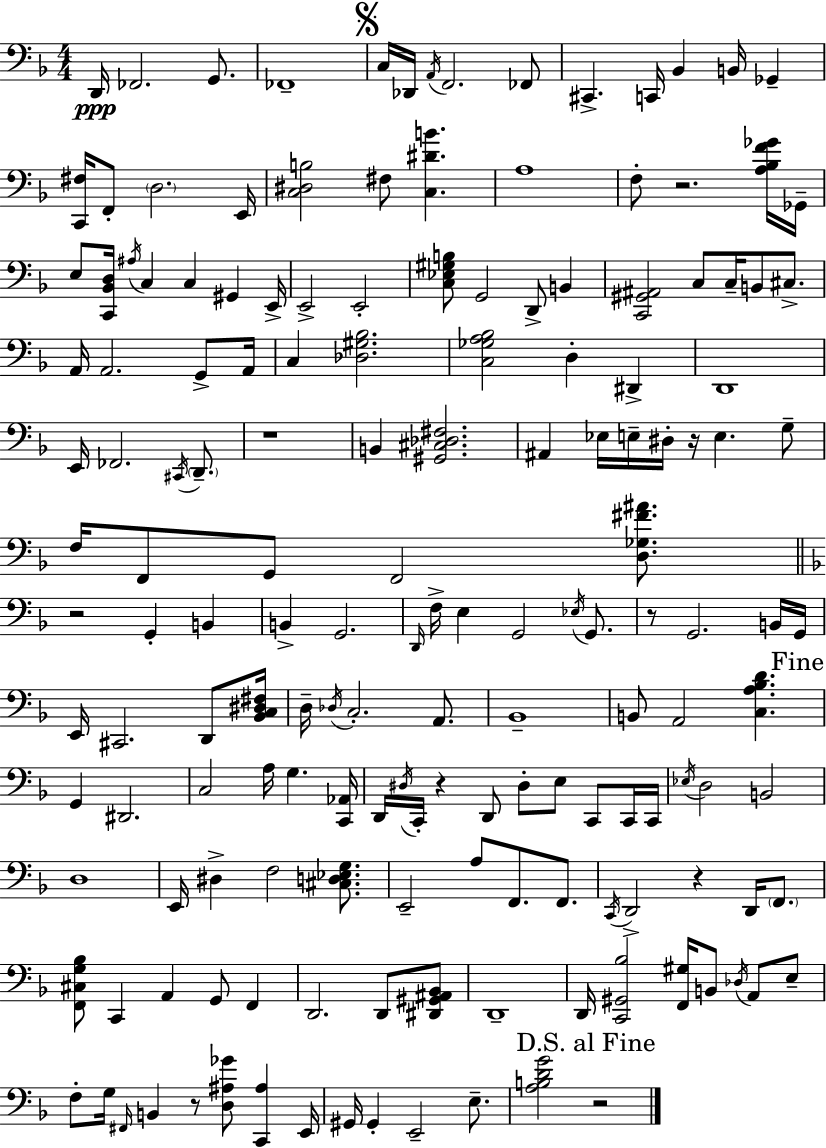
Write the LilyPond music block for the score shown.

{
  \clef bass
  \numericTimeSignature
  \time 4/4
  \key d \minor
  d,16\ppp fes,2. g,8. | fes,1-- | \mark \markup { \musicglyph "scripts.segno" } c16 des,16 \acciaccatura { a,16 } f,2. fes,8 | cis,4.-> c,16 bes,4 b,16 ges,4-- | \break <c, fis>16 f,8-. \parenthesize d2. e,16 | <c dis b>2 fis8 <c dis' b'>4. | a1 | f8-. r2. <a bes f' ges'>16 ges,16-- | \break e8 <c, bes, d>16 \acciaccatura { ais16 } c4 c4 gis,4 e,16-> | e,2-> e,2-. | <c ees gis b>8 g,2 d,8-> b,4 | <c, gis, ais,>2 c8 c16-- b,8 cis8.-> | \break a,16 a,2. g,8-> a,16 | c4 <des gis bes>2. | <c ges a bes>2 d4-. dis,4-> | d,1 | \break e,16 fes,2. \acciaccatura { cis,16 } \parenthesize d,8.-- | r1 | b,4 <gis, cis des fis>2. | ais,4 ees16 e16-- dis16-. r16 e4. g8-- | \break f16 f,8 g,8 f,2 <d ges fis' ais'>8. | \bar "||" \break \key d \minor r2 g,4-. b,4 | b,4-> g,2. | \grace { d,16 } f16-> e4 g,2 \acciaccatura { ees16 } g,8. | r8 g,2. b,16 g,16 | \break e,16 cis,2. d,8 <bes, c dis fis>16 | d16-- \acciaccatura { des16 } c2.-. a,8. | bes,1-- | b,8 a,2 <c a bes d'>4. | \break \once \override Score.RehearsalMark.break-visibility = #begin-of-line-invisible \once \override Score.RehearsalMark.self-alignment-X = #RIGHT \mark "Fine" g,4 dis,2. | c2 a16 g4. <c, aes,>16 | d,16 \acciaccatura { dis16 } c,16-. r4 d,8 dis8-. e8 c,8 c,16 c,16 | \acciaccatura { ees16 } d2 b,2 | \break d1 | e,16 dis4-> f2 <cis d ees g>8. | e,2-- a8 f,8. f,8. | \acciaccatura { c,16 } d,2-> r4 d,16 \parenthesize f,8. | \break <f, cis g bes>8 c,4 a,4 g,8 f,4 | d,2. d,8 <dis, gis, ais, bes,>8 | d,1-- | d,16 <c, gis, bes>2 <f, gis>16 b,8 \acciaccatura { des16 } a,8 e8-- | \break f8-. g16 \grace { fis,16 } b,4 r8 <d ais ges'>8 <c, ais>4 e,16 | gis,16 gis,4-. e,2-- e8.-- | <a b d' g'>2 r2 | \once \override Score.RehearsalMark.break-visibility = #begin-of-line-invisible \once \override Score.RehearsalMark.self-alignment-X = #RIGHT \mark "D.S. al Fine" \bar "|."
}